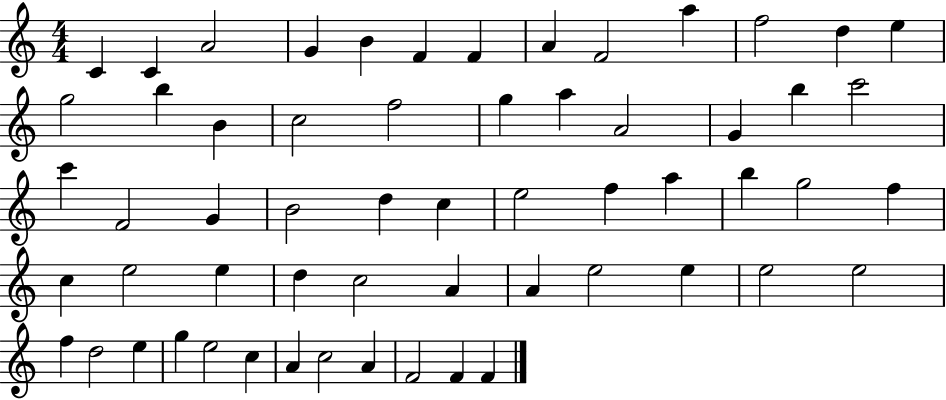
{
  \clef treble
  \numericTimeSignature
  \time 4/4
  \key c \major
  c'4 c'4 a'2 | g'4 b'4 f'4 f'4 | a'4 f'2 a''4 | f''2 d''4 e''4 | \break g''2 b''4 b'4 | c''2 f''2 | g''4 a''4 a'2 | g'4 b''4 c'''2 | \break c'''4 f'2 g'4 | b'2 d''4 c''4 | e''2 f''4 a''4 | b''4 g''2 f''4 | \break c''4 e''2 e''4 | d''4 c''2 a'4 | a'4 e''2 e''4 | e''2 e''2 | \break f''4 d''2 e''4 | g''4 e''2 c''4 | a'4 c''2 a'4 | f'2 f'4 f'4 | \break \bar "|."
}